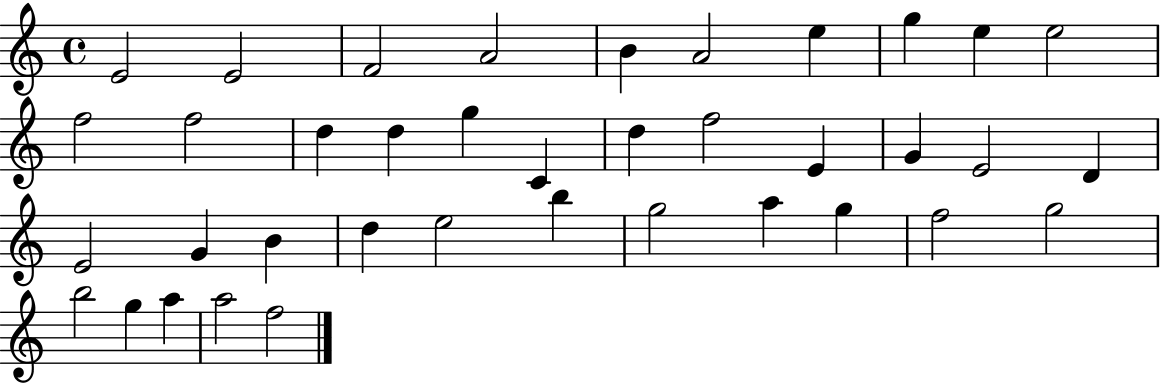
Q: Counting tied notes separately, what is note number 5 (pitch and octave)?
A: B4